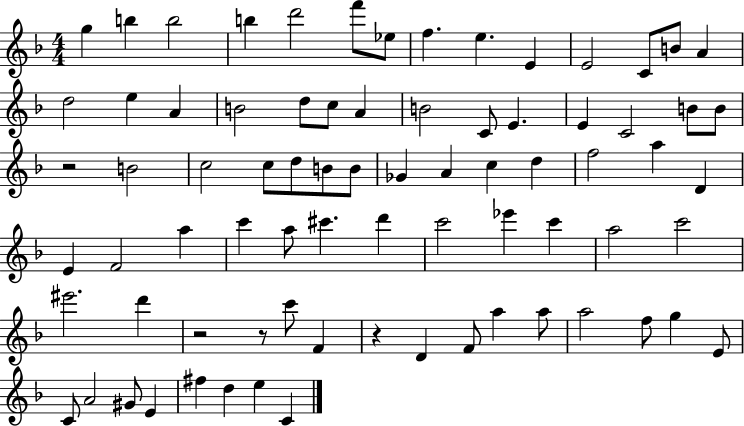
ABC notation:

X:1
T:
M:4/4
L:1/8
K:F
g2 =b2 =b4 | =b2 d'4 f' _e | f3 e3 E2 | E4 C =B A2 |
d4 e2 A2 | =B4 d c A2 | =B4 C E3 | E2 C4 =B =B |
z4 =B4 | c4 c d =B =B | _G2 A2 c2 d2 | f4 a2 D2 |
E2 F4 a2 | c'2 a ^c'3 d'2 | c'4 _e'2 c'2 | a4 c'4 |
^e'6 d'2 | z4 z c' F2 | z2 D2 F a2 a | a4 f g2 E |
C A4 ^G E2 | ^f2 d2 e2 C2 |]